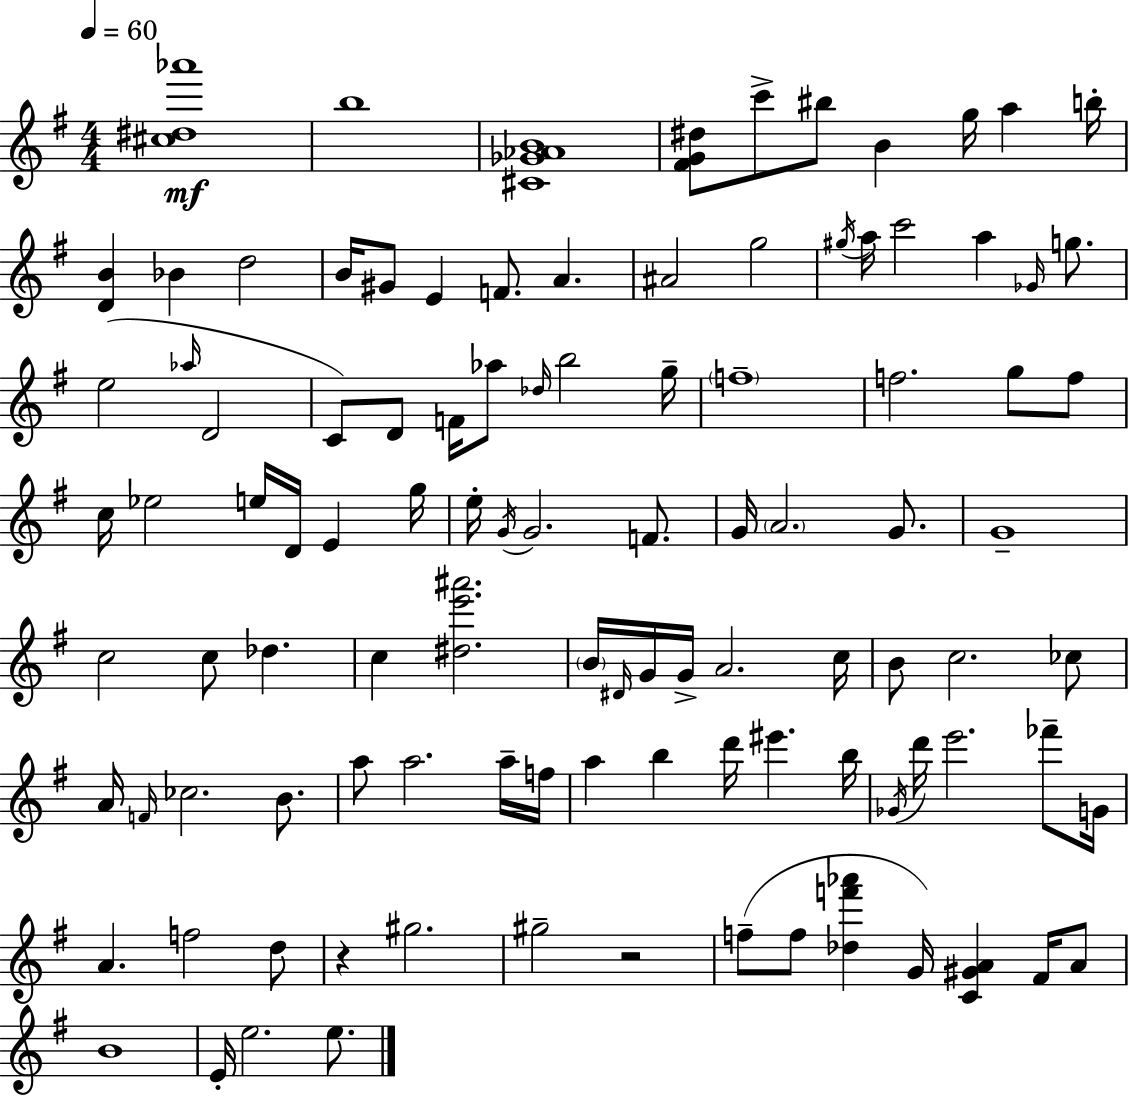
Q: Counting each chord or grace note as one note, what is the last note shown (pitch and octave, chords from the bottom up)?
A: E5